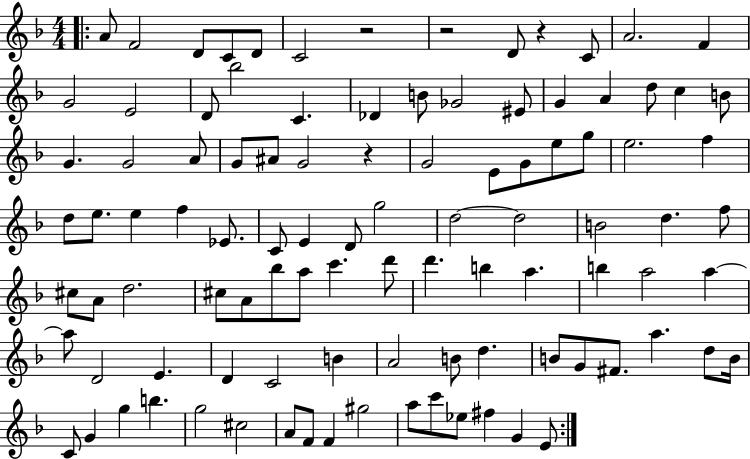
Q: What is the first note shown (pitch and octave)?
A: A4